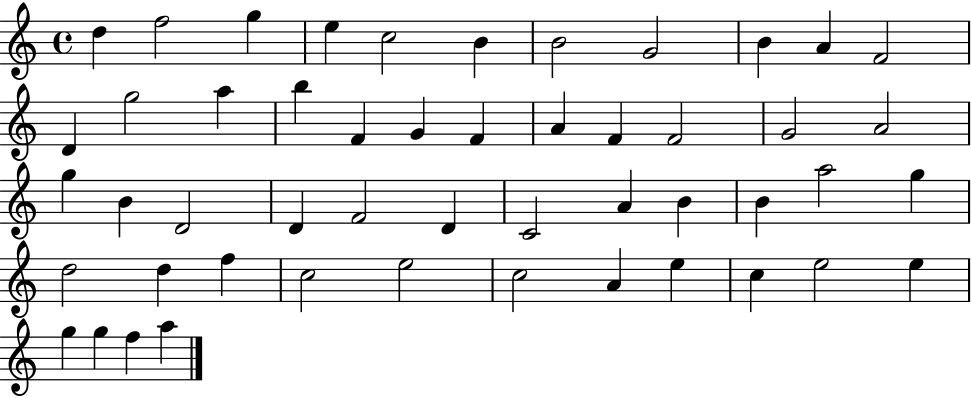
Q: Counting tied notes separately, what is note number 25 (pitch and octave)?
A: B4